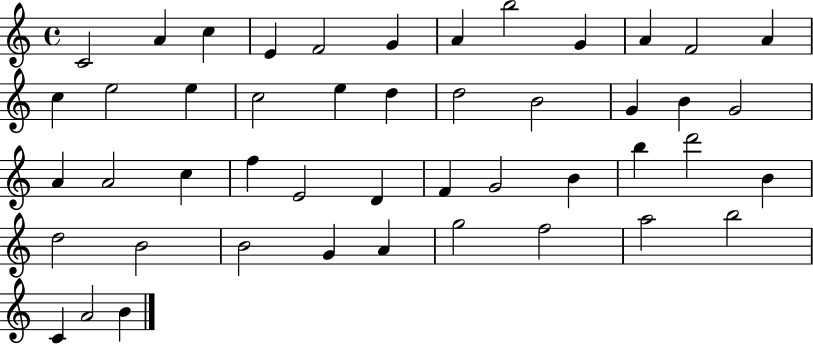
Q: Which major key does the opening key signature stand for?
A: C major